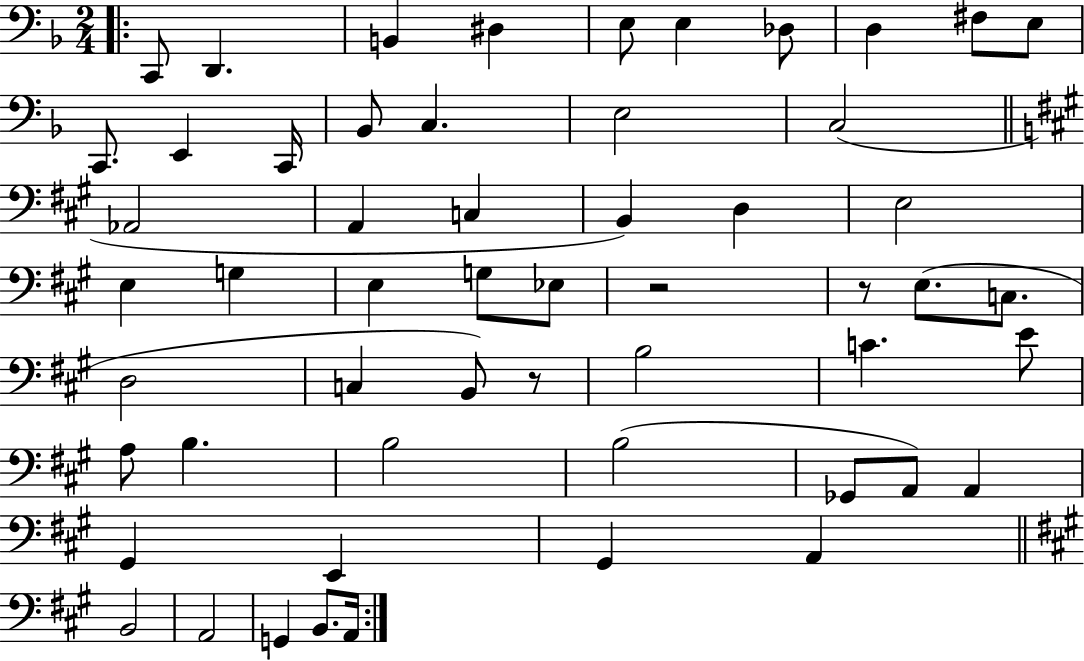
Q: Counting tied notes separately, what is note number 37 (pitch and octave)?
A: A3